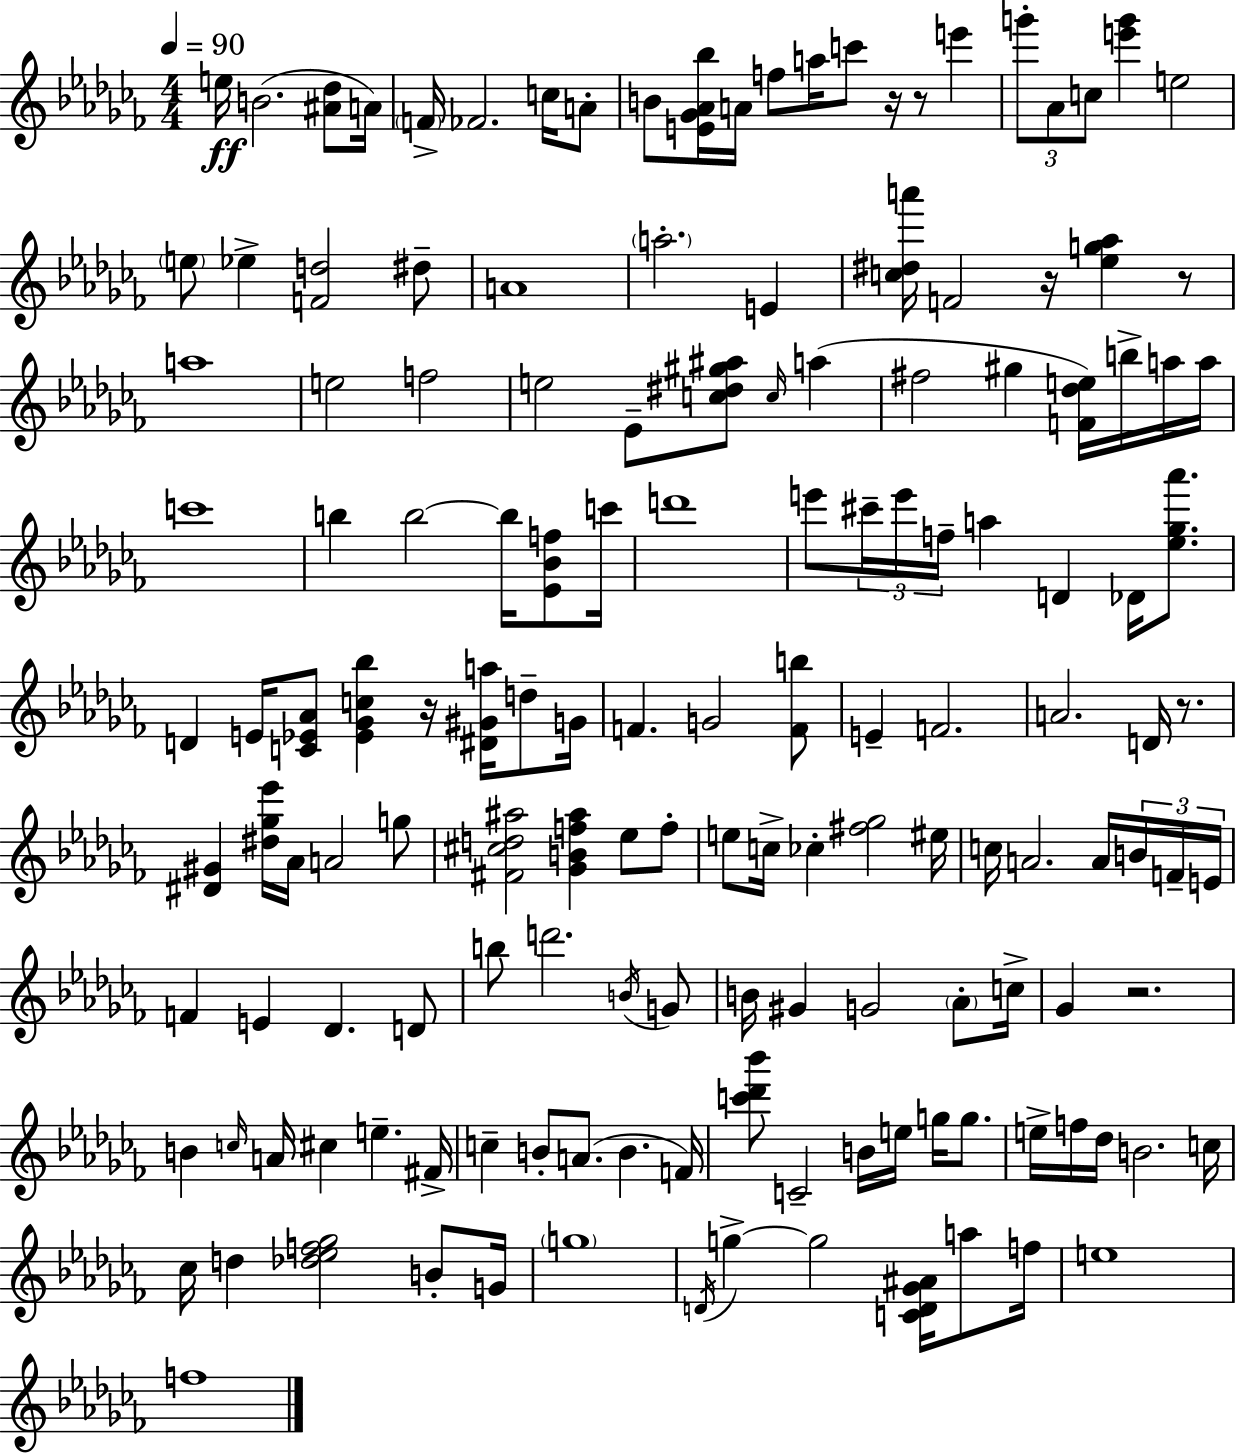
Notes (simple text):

E5/s B4/h. [A#4,Db5]/e A4/s F4/s Fb4/h. C5/s A4/e B4/e [E4,Gb4,Ab4,Bb5]/s A4/s F5/e A5/s C6/e R/s R/e E6/q 3(G6/e Ab4/e C5/e) [E6,G6]/q E5/h E5/e Eb5/q [F4,D5]/h D#5/e A4/w A5/h. E4/q [C5,D#5,A6]/s F4/h R/s [Eb5,G5,Ab5]/q R/e A5/w E5/h F5/h E5/h Eb4/e [C5,D#5,G#5,A#5]/e {C5/s} A5/q F#5/h G#5/q [F4,Db5,E5]/s B5/s A5/s A5/s C6/w B5/q B5/h B5/s [Eb4,Bb4,F5]/e C6/s D6/w E6/e 3(C#6/s E6/s F5/s) A5/q D4/q Db4/s [Eb5,Gb5,Ab6]/e. D4/q E4/s [C4,Eb4,Ab4]/e [Eb4,Gb4,C5,Bb5]/q R/s [D#4,G#4,A5]/s D5/e G4/s F4/q. G4/h [F4,B5]/e E4/q F4/h. A4/h. D4/s R/e. [D#4,G#4]/q [D#5,Gb5,Eb6]/s Ab4/s A4/h G5/e [F#4,C#5,D5,A#5]/h [Gb4,B4,F5,A#5]/q Eb5/e F5/e E5/e C5/s Cb5/q [F#5,Gb5]/h E#5/s C5/s A4/h. A4/s 3(B4/s F4/s E4/s) F4/q E4/q Db4/q. D4/e B5/e D6/h. {B4/s} G4/e B4/s G#4/q G4/h Ab4/e C5/s Gb4/q R/h. B4/q {C5/s} A4/s C#5/q E5/q. F#4/s C5/q B4/e A4/e. B4/q. F4/s [C6,Db6,Bb6]/e C4/h B4/s E5/s G5/s G5/e. E5/s F5/s Db5/s B4/h. C5/s Cb5/s D5/q [Db5,Eb5,F5,Gb5]/h B4/e G4/s G5/w {D4/s} G5/q G5/h [C4,D4,Gb4,A#4]/s A5/e F5/s E5/w F5/w